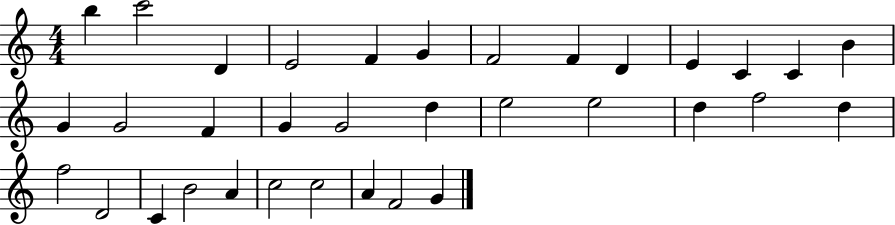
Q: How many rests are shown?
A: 0